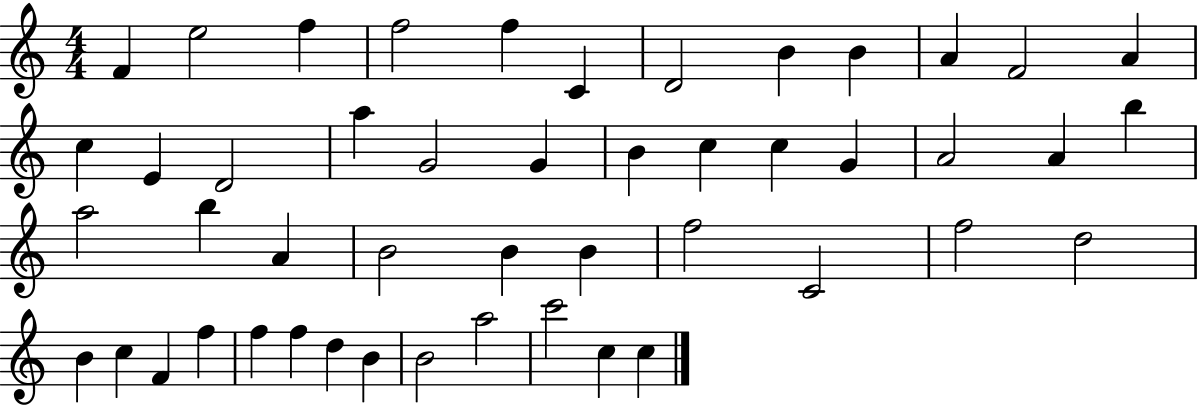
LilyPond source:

{
  \clef treble
  \numericTimeSignature
  \time 4/4
  \key c \major
  f'4 e''2 f''4 | f''2 f''4 c'4 | d'2 b'4 b'4 | a'4 f'2 a'4 | \break c''4 e'4 d'2 | a''4 g'2 g'4 | b'4 c''4 c''4 g'4 | a'2 a'4 b''4 | \break a''2 b''4 a'4 | b'2 b'4 b'4 | f''2 c'2 | f''2 d''2 | \break b'4 c''4 f'4 f''4 | f''4 f''4 d''4 b'4 | b'2 a''2 | c'''2 c''4 c''4 | \break \bar "|."
}